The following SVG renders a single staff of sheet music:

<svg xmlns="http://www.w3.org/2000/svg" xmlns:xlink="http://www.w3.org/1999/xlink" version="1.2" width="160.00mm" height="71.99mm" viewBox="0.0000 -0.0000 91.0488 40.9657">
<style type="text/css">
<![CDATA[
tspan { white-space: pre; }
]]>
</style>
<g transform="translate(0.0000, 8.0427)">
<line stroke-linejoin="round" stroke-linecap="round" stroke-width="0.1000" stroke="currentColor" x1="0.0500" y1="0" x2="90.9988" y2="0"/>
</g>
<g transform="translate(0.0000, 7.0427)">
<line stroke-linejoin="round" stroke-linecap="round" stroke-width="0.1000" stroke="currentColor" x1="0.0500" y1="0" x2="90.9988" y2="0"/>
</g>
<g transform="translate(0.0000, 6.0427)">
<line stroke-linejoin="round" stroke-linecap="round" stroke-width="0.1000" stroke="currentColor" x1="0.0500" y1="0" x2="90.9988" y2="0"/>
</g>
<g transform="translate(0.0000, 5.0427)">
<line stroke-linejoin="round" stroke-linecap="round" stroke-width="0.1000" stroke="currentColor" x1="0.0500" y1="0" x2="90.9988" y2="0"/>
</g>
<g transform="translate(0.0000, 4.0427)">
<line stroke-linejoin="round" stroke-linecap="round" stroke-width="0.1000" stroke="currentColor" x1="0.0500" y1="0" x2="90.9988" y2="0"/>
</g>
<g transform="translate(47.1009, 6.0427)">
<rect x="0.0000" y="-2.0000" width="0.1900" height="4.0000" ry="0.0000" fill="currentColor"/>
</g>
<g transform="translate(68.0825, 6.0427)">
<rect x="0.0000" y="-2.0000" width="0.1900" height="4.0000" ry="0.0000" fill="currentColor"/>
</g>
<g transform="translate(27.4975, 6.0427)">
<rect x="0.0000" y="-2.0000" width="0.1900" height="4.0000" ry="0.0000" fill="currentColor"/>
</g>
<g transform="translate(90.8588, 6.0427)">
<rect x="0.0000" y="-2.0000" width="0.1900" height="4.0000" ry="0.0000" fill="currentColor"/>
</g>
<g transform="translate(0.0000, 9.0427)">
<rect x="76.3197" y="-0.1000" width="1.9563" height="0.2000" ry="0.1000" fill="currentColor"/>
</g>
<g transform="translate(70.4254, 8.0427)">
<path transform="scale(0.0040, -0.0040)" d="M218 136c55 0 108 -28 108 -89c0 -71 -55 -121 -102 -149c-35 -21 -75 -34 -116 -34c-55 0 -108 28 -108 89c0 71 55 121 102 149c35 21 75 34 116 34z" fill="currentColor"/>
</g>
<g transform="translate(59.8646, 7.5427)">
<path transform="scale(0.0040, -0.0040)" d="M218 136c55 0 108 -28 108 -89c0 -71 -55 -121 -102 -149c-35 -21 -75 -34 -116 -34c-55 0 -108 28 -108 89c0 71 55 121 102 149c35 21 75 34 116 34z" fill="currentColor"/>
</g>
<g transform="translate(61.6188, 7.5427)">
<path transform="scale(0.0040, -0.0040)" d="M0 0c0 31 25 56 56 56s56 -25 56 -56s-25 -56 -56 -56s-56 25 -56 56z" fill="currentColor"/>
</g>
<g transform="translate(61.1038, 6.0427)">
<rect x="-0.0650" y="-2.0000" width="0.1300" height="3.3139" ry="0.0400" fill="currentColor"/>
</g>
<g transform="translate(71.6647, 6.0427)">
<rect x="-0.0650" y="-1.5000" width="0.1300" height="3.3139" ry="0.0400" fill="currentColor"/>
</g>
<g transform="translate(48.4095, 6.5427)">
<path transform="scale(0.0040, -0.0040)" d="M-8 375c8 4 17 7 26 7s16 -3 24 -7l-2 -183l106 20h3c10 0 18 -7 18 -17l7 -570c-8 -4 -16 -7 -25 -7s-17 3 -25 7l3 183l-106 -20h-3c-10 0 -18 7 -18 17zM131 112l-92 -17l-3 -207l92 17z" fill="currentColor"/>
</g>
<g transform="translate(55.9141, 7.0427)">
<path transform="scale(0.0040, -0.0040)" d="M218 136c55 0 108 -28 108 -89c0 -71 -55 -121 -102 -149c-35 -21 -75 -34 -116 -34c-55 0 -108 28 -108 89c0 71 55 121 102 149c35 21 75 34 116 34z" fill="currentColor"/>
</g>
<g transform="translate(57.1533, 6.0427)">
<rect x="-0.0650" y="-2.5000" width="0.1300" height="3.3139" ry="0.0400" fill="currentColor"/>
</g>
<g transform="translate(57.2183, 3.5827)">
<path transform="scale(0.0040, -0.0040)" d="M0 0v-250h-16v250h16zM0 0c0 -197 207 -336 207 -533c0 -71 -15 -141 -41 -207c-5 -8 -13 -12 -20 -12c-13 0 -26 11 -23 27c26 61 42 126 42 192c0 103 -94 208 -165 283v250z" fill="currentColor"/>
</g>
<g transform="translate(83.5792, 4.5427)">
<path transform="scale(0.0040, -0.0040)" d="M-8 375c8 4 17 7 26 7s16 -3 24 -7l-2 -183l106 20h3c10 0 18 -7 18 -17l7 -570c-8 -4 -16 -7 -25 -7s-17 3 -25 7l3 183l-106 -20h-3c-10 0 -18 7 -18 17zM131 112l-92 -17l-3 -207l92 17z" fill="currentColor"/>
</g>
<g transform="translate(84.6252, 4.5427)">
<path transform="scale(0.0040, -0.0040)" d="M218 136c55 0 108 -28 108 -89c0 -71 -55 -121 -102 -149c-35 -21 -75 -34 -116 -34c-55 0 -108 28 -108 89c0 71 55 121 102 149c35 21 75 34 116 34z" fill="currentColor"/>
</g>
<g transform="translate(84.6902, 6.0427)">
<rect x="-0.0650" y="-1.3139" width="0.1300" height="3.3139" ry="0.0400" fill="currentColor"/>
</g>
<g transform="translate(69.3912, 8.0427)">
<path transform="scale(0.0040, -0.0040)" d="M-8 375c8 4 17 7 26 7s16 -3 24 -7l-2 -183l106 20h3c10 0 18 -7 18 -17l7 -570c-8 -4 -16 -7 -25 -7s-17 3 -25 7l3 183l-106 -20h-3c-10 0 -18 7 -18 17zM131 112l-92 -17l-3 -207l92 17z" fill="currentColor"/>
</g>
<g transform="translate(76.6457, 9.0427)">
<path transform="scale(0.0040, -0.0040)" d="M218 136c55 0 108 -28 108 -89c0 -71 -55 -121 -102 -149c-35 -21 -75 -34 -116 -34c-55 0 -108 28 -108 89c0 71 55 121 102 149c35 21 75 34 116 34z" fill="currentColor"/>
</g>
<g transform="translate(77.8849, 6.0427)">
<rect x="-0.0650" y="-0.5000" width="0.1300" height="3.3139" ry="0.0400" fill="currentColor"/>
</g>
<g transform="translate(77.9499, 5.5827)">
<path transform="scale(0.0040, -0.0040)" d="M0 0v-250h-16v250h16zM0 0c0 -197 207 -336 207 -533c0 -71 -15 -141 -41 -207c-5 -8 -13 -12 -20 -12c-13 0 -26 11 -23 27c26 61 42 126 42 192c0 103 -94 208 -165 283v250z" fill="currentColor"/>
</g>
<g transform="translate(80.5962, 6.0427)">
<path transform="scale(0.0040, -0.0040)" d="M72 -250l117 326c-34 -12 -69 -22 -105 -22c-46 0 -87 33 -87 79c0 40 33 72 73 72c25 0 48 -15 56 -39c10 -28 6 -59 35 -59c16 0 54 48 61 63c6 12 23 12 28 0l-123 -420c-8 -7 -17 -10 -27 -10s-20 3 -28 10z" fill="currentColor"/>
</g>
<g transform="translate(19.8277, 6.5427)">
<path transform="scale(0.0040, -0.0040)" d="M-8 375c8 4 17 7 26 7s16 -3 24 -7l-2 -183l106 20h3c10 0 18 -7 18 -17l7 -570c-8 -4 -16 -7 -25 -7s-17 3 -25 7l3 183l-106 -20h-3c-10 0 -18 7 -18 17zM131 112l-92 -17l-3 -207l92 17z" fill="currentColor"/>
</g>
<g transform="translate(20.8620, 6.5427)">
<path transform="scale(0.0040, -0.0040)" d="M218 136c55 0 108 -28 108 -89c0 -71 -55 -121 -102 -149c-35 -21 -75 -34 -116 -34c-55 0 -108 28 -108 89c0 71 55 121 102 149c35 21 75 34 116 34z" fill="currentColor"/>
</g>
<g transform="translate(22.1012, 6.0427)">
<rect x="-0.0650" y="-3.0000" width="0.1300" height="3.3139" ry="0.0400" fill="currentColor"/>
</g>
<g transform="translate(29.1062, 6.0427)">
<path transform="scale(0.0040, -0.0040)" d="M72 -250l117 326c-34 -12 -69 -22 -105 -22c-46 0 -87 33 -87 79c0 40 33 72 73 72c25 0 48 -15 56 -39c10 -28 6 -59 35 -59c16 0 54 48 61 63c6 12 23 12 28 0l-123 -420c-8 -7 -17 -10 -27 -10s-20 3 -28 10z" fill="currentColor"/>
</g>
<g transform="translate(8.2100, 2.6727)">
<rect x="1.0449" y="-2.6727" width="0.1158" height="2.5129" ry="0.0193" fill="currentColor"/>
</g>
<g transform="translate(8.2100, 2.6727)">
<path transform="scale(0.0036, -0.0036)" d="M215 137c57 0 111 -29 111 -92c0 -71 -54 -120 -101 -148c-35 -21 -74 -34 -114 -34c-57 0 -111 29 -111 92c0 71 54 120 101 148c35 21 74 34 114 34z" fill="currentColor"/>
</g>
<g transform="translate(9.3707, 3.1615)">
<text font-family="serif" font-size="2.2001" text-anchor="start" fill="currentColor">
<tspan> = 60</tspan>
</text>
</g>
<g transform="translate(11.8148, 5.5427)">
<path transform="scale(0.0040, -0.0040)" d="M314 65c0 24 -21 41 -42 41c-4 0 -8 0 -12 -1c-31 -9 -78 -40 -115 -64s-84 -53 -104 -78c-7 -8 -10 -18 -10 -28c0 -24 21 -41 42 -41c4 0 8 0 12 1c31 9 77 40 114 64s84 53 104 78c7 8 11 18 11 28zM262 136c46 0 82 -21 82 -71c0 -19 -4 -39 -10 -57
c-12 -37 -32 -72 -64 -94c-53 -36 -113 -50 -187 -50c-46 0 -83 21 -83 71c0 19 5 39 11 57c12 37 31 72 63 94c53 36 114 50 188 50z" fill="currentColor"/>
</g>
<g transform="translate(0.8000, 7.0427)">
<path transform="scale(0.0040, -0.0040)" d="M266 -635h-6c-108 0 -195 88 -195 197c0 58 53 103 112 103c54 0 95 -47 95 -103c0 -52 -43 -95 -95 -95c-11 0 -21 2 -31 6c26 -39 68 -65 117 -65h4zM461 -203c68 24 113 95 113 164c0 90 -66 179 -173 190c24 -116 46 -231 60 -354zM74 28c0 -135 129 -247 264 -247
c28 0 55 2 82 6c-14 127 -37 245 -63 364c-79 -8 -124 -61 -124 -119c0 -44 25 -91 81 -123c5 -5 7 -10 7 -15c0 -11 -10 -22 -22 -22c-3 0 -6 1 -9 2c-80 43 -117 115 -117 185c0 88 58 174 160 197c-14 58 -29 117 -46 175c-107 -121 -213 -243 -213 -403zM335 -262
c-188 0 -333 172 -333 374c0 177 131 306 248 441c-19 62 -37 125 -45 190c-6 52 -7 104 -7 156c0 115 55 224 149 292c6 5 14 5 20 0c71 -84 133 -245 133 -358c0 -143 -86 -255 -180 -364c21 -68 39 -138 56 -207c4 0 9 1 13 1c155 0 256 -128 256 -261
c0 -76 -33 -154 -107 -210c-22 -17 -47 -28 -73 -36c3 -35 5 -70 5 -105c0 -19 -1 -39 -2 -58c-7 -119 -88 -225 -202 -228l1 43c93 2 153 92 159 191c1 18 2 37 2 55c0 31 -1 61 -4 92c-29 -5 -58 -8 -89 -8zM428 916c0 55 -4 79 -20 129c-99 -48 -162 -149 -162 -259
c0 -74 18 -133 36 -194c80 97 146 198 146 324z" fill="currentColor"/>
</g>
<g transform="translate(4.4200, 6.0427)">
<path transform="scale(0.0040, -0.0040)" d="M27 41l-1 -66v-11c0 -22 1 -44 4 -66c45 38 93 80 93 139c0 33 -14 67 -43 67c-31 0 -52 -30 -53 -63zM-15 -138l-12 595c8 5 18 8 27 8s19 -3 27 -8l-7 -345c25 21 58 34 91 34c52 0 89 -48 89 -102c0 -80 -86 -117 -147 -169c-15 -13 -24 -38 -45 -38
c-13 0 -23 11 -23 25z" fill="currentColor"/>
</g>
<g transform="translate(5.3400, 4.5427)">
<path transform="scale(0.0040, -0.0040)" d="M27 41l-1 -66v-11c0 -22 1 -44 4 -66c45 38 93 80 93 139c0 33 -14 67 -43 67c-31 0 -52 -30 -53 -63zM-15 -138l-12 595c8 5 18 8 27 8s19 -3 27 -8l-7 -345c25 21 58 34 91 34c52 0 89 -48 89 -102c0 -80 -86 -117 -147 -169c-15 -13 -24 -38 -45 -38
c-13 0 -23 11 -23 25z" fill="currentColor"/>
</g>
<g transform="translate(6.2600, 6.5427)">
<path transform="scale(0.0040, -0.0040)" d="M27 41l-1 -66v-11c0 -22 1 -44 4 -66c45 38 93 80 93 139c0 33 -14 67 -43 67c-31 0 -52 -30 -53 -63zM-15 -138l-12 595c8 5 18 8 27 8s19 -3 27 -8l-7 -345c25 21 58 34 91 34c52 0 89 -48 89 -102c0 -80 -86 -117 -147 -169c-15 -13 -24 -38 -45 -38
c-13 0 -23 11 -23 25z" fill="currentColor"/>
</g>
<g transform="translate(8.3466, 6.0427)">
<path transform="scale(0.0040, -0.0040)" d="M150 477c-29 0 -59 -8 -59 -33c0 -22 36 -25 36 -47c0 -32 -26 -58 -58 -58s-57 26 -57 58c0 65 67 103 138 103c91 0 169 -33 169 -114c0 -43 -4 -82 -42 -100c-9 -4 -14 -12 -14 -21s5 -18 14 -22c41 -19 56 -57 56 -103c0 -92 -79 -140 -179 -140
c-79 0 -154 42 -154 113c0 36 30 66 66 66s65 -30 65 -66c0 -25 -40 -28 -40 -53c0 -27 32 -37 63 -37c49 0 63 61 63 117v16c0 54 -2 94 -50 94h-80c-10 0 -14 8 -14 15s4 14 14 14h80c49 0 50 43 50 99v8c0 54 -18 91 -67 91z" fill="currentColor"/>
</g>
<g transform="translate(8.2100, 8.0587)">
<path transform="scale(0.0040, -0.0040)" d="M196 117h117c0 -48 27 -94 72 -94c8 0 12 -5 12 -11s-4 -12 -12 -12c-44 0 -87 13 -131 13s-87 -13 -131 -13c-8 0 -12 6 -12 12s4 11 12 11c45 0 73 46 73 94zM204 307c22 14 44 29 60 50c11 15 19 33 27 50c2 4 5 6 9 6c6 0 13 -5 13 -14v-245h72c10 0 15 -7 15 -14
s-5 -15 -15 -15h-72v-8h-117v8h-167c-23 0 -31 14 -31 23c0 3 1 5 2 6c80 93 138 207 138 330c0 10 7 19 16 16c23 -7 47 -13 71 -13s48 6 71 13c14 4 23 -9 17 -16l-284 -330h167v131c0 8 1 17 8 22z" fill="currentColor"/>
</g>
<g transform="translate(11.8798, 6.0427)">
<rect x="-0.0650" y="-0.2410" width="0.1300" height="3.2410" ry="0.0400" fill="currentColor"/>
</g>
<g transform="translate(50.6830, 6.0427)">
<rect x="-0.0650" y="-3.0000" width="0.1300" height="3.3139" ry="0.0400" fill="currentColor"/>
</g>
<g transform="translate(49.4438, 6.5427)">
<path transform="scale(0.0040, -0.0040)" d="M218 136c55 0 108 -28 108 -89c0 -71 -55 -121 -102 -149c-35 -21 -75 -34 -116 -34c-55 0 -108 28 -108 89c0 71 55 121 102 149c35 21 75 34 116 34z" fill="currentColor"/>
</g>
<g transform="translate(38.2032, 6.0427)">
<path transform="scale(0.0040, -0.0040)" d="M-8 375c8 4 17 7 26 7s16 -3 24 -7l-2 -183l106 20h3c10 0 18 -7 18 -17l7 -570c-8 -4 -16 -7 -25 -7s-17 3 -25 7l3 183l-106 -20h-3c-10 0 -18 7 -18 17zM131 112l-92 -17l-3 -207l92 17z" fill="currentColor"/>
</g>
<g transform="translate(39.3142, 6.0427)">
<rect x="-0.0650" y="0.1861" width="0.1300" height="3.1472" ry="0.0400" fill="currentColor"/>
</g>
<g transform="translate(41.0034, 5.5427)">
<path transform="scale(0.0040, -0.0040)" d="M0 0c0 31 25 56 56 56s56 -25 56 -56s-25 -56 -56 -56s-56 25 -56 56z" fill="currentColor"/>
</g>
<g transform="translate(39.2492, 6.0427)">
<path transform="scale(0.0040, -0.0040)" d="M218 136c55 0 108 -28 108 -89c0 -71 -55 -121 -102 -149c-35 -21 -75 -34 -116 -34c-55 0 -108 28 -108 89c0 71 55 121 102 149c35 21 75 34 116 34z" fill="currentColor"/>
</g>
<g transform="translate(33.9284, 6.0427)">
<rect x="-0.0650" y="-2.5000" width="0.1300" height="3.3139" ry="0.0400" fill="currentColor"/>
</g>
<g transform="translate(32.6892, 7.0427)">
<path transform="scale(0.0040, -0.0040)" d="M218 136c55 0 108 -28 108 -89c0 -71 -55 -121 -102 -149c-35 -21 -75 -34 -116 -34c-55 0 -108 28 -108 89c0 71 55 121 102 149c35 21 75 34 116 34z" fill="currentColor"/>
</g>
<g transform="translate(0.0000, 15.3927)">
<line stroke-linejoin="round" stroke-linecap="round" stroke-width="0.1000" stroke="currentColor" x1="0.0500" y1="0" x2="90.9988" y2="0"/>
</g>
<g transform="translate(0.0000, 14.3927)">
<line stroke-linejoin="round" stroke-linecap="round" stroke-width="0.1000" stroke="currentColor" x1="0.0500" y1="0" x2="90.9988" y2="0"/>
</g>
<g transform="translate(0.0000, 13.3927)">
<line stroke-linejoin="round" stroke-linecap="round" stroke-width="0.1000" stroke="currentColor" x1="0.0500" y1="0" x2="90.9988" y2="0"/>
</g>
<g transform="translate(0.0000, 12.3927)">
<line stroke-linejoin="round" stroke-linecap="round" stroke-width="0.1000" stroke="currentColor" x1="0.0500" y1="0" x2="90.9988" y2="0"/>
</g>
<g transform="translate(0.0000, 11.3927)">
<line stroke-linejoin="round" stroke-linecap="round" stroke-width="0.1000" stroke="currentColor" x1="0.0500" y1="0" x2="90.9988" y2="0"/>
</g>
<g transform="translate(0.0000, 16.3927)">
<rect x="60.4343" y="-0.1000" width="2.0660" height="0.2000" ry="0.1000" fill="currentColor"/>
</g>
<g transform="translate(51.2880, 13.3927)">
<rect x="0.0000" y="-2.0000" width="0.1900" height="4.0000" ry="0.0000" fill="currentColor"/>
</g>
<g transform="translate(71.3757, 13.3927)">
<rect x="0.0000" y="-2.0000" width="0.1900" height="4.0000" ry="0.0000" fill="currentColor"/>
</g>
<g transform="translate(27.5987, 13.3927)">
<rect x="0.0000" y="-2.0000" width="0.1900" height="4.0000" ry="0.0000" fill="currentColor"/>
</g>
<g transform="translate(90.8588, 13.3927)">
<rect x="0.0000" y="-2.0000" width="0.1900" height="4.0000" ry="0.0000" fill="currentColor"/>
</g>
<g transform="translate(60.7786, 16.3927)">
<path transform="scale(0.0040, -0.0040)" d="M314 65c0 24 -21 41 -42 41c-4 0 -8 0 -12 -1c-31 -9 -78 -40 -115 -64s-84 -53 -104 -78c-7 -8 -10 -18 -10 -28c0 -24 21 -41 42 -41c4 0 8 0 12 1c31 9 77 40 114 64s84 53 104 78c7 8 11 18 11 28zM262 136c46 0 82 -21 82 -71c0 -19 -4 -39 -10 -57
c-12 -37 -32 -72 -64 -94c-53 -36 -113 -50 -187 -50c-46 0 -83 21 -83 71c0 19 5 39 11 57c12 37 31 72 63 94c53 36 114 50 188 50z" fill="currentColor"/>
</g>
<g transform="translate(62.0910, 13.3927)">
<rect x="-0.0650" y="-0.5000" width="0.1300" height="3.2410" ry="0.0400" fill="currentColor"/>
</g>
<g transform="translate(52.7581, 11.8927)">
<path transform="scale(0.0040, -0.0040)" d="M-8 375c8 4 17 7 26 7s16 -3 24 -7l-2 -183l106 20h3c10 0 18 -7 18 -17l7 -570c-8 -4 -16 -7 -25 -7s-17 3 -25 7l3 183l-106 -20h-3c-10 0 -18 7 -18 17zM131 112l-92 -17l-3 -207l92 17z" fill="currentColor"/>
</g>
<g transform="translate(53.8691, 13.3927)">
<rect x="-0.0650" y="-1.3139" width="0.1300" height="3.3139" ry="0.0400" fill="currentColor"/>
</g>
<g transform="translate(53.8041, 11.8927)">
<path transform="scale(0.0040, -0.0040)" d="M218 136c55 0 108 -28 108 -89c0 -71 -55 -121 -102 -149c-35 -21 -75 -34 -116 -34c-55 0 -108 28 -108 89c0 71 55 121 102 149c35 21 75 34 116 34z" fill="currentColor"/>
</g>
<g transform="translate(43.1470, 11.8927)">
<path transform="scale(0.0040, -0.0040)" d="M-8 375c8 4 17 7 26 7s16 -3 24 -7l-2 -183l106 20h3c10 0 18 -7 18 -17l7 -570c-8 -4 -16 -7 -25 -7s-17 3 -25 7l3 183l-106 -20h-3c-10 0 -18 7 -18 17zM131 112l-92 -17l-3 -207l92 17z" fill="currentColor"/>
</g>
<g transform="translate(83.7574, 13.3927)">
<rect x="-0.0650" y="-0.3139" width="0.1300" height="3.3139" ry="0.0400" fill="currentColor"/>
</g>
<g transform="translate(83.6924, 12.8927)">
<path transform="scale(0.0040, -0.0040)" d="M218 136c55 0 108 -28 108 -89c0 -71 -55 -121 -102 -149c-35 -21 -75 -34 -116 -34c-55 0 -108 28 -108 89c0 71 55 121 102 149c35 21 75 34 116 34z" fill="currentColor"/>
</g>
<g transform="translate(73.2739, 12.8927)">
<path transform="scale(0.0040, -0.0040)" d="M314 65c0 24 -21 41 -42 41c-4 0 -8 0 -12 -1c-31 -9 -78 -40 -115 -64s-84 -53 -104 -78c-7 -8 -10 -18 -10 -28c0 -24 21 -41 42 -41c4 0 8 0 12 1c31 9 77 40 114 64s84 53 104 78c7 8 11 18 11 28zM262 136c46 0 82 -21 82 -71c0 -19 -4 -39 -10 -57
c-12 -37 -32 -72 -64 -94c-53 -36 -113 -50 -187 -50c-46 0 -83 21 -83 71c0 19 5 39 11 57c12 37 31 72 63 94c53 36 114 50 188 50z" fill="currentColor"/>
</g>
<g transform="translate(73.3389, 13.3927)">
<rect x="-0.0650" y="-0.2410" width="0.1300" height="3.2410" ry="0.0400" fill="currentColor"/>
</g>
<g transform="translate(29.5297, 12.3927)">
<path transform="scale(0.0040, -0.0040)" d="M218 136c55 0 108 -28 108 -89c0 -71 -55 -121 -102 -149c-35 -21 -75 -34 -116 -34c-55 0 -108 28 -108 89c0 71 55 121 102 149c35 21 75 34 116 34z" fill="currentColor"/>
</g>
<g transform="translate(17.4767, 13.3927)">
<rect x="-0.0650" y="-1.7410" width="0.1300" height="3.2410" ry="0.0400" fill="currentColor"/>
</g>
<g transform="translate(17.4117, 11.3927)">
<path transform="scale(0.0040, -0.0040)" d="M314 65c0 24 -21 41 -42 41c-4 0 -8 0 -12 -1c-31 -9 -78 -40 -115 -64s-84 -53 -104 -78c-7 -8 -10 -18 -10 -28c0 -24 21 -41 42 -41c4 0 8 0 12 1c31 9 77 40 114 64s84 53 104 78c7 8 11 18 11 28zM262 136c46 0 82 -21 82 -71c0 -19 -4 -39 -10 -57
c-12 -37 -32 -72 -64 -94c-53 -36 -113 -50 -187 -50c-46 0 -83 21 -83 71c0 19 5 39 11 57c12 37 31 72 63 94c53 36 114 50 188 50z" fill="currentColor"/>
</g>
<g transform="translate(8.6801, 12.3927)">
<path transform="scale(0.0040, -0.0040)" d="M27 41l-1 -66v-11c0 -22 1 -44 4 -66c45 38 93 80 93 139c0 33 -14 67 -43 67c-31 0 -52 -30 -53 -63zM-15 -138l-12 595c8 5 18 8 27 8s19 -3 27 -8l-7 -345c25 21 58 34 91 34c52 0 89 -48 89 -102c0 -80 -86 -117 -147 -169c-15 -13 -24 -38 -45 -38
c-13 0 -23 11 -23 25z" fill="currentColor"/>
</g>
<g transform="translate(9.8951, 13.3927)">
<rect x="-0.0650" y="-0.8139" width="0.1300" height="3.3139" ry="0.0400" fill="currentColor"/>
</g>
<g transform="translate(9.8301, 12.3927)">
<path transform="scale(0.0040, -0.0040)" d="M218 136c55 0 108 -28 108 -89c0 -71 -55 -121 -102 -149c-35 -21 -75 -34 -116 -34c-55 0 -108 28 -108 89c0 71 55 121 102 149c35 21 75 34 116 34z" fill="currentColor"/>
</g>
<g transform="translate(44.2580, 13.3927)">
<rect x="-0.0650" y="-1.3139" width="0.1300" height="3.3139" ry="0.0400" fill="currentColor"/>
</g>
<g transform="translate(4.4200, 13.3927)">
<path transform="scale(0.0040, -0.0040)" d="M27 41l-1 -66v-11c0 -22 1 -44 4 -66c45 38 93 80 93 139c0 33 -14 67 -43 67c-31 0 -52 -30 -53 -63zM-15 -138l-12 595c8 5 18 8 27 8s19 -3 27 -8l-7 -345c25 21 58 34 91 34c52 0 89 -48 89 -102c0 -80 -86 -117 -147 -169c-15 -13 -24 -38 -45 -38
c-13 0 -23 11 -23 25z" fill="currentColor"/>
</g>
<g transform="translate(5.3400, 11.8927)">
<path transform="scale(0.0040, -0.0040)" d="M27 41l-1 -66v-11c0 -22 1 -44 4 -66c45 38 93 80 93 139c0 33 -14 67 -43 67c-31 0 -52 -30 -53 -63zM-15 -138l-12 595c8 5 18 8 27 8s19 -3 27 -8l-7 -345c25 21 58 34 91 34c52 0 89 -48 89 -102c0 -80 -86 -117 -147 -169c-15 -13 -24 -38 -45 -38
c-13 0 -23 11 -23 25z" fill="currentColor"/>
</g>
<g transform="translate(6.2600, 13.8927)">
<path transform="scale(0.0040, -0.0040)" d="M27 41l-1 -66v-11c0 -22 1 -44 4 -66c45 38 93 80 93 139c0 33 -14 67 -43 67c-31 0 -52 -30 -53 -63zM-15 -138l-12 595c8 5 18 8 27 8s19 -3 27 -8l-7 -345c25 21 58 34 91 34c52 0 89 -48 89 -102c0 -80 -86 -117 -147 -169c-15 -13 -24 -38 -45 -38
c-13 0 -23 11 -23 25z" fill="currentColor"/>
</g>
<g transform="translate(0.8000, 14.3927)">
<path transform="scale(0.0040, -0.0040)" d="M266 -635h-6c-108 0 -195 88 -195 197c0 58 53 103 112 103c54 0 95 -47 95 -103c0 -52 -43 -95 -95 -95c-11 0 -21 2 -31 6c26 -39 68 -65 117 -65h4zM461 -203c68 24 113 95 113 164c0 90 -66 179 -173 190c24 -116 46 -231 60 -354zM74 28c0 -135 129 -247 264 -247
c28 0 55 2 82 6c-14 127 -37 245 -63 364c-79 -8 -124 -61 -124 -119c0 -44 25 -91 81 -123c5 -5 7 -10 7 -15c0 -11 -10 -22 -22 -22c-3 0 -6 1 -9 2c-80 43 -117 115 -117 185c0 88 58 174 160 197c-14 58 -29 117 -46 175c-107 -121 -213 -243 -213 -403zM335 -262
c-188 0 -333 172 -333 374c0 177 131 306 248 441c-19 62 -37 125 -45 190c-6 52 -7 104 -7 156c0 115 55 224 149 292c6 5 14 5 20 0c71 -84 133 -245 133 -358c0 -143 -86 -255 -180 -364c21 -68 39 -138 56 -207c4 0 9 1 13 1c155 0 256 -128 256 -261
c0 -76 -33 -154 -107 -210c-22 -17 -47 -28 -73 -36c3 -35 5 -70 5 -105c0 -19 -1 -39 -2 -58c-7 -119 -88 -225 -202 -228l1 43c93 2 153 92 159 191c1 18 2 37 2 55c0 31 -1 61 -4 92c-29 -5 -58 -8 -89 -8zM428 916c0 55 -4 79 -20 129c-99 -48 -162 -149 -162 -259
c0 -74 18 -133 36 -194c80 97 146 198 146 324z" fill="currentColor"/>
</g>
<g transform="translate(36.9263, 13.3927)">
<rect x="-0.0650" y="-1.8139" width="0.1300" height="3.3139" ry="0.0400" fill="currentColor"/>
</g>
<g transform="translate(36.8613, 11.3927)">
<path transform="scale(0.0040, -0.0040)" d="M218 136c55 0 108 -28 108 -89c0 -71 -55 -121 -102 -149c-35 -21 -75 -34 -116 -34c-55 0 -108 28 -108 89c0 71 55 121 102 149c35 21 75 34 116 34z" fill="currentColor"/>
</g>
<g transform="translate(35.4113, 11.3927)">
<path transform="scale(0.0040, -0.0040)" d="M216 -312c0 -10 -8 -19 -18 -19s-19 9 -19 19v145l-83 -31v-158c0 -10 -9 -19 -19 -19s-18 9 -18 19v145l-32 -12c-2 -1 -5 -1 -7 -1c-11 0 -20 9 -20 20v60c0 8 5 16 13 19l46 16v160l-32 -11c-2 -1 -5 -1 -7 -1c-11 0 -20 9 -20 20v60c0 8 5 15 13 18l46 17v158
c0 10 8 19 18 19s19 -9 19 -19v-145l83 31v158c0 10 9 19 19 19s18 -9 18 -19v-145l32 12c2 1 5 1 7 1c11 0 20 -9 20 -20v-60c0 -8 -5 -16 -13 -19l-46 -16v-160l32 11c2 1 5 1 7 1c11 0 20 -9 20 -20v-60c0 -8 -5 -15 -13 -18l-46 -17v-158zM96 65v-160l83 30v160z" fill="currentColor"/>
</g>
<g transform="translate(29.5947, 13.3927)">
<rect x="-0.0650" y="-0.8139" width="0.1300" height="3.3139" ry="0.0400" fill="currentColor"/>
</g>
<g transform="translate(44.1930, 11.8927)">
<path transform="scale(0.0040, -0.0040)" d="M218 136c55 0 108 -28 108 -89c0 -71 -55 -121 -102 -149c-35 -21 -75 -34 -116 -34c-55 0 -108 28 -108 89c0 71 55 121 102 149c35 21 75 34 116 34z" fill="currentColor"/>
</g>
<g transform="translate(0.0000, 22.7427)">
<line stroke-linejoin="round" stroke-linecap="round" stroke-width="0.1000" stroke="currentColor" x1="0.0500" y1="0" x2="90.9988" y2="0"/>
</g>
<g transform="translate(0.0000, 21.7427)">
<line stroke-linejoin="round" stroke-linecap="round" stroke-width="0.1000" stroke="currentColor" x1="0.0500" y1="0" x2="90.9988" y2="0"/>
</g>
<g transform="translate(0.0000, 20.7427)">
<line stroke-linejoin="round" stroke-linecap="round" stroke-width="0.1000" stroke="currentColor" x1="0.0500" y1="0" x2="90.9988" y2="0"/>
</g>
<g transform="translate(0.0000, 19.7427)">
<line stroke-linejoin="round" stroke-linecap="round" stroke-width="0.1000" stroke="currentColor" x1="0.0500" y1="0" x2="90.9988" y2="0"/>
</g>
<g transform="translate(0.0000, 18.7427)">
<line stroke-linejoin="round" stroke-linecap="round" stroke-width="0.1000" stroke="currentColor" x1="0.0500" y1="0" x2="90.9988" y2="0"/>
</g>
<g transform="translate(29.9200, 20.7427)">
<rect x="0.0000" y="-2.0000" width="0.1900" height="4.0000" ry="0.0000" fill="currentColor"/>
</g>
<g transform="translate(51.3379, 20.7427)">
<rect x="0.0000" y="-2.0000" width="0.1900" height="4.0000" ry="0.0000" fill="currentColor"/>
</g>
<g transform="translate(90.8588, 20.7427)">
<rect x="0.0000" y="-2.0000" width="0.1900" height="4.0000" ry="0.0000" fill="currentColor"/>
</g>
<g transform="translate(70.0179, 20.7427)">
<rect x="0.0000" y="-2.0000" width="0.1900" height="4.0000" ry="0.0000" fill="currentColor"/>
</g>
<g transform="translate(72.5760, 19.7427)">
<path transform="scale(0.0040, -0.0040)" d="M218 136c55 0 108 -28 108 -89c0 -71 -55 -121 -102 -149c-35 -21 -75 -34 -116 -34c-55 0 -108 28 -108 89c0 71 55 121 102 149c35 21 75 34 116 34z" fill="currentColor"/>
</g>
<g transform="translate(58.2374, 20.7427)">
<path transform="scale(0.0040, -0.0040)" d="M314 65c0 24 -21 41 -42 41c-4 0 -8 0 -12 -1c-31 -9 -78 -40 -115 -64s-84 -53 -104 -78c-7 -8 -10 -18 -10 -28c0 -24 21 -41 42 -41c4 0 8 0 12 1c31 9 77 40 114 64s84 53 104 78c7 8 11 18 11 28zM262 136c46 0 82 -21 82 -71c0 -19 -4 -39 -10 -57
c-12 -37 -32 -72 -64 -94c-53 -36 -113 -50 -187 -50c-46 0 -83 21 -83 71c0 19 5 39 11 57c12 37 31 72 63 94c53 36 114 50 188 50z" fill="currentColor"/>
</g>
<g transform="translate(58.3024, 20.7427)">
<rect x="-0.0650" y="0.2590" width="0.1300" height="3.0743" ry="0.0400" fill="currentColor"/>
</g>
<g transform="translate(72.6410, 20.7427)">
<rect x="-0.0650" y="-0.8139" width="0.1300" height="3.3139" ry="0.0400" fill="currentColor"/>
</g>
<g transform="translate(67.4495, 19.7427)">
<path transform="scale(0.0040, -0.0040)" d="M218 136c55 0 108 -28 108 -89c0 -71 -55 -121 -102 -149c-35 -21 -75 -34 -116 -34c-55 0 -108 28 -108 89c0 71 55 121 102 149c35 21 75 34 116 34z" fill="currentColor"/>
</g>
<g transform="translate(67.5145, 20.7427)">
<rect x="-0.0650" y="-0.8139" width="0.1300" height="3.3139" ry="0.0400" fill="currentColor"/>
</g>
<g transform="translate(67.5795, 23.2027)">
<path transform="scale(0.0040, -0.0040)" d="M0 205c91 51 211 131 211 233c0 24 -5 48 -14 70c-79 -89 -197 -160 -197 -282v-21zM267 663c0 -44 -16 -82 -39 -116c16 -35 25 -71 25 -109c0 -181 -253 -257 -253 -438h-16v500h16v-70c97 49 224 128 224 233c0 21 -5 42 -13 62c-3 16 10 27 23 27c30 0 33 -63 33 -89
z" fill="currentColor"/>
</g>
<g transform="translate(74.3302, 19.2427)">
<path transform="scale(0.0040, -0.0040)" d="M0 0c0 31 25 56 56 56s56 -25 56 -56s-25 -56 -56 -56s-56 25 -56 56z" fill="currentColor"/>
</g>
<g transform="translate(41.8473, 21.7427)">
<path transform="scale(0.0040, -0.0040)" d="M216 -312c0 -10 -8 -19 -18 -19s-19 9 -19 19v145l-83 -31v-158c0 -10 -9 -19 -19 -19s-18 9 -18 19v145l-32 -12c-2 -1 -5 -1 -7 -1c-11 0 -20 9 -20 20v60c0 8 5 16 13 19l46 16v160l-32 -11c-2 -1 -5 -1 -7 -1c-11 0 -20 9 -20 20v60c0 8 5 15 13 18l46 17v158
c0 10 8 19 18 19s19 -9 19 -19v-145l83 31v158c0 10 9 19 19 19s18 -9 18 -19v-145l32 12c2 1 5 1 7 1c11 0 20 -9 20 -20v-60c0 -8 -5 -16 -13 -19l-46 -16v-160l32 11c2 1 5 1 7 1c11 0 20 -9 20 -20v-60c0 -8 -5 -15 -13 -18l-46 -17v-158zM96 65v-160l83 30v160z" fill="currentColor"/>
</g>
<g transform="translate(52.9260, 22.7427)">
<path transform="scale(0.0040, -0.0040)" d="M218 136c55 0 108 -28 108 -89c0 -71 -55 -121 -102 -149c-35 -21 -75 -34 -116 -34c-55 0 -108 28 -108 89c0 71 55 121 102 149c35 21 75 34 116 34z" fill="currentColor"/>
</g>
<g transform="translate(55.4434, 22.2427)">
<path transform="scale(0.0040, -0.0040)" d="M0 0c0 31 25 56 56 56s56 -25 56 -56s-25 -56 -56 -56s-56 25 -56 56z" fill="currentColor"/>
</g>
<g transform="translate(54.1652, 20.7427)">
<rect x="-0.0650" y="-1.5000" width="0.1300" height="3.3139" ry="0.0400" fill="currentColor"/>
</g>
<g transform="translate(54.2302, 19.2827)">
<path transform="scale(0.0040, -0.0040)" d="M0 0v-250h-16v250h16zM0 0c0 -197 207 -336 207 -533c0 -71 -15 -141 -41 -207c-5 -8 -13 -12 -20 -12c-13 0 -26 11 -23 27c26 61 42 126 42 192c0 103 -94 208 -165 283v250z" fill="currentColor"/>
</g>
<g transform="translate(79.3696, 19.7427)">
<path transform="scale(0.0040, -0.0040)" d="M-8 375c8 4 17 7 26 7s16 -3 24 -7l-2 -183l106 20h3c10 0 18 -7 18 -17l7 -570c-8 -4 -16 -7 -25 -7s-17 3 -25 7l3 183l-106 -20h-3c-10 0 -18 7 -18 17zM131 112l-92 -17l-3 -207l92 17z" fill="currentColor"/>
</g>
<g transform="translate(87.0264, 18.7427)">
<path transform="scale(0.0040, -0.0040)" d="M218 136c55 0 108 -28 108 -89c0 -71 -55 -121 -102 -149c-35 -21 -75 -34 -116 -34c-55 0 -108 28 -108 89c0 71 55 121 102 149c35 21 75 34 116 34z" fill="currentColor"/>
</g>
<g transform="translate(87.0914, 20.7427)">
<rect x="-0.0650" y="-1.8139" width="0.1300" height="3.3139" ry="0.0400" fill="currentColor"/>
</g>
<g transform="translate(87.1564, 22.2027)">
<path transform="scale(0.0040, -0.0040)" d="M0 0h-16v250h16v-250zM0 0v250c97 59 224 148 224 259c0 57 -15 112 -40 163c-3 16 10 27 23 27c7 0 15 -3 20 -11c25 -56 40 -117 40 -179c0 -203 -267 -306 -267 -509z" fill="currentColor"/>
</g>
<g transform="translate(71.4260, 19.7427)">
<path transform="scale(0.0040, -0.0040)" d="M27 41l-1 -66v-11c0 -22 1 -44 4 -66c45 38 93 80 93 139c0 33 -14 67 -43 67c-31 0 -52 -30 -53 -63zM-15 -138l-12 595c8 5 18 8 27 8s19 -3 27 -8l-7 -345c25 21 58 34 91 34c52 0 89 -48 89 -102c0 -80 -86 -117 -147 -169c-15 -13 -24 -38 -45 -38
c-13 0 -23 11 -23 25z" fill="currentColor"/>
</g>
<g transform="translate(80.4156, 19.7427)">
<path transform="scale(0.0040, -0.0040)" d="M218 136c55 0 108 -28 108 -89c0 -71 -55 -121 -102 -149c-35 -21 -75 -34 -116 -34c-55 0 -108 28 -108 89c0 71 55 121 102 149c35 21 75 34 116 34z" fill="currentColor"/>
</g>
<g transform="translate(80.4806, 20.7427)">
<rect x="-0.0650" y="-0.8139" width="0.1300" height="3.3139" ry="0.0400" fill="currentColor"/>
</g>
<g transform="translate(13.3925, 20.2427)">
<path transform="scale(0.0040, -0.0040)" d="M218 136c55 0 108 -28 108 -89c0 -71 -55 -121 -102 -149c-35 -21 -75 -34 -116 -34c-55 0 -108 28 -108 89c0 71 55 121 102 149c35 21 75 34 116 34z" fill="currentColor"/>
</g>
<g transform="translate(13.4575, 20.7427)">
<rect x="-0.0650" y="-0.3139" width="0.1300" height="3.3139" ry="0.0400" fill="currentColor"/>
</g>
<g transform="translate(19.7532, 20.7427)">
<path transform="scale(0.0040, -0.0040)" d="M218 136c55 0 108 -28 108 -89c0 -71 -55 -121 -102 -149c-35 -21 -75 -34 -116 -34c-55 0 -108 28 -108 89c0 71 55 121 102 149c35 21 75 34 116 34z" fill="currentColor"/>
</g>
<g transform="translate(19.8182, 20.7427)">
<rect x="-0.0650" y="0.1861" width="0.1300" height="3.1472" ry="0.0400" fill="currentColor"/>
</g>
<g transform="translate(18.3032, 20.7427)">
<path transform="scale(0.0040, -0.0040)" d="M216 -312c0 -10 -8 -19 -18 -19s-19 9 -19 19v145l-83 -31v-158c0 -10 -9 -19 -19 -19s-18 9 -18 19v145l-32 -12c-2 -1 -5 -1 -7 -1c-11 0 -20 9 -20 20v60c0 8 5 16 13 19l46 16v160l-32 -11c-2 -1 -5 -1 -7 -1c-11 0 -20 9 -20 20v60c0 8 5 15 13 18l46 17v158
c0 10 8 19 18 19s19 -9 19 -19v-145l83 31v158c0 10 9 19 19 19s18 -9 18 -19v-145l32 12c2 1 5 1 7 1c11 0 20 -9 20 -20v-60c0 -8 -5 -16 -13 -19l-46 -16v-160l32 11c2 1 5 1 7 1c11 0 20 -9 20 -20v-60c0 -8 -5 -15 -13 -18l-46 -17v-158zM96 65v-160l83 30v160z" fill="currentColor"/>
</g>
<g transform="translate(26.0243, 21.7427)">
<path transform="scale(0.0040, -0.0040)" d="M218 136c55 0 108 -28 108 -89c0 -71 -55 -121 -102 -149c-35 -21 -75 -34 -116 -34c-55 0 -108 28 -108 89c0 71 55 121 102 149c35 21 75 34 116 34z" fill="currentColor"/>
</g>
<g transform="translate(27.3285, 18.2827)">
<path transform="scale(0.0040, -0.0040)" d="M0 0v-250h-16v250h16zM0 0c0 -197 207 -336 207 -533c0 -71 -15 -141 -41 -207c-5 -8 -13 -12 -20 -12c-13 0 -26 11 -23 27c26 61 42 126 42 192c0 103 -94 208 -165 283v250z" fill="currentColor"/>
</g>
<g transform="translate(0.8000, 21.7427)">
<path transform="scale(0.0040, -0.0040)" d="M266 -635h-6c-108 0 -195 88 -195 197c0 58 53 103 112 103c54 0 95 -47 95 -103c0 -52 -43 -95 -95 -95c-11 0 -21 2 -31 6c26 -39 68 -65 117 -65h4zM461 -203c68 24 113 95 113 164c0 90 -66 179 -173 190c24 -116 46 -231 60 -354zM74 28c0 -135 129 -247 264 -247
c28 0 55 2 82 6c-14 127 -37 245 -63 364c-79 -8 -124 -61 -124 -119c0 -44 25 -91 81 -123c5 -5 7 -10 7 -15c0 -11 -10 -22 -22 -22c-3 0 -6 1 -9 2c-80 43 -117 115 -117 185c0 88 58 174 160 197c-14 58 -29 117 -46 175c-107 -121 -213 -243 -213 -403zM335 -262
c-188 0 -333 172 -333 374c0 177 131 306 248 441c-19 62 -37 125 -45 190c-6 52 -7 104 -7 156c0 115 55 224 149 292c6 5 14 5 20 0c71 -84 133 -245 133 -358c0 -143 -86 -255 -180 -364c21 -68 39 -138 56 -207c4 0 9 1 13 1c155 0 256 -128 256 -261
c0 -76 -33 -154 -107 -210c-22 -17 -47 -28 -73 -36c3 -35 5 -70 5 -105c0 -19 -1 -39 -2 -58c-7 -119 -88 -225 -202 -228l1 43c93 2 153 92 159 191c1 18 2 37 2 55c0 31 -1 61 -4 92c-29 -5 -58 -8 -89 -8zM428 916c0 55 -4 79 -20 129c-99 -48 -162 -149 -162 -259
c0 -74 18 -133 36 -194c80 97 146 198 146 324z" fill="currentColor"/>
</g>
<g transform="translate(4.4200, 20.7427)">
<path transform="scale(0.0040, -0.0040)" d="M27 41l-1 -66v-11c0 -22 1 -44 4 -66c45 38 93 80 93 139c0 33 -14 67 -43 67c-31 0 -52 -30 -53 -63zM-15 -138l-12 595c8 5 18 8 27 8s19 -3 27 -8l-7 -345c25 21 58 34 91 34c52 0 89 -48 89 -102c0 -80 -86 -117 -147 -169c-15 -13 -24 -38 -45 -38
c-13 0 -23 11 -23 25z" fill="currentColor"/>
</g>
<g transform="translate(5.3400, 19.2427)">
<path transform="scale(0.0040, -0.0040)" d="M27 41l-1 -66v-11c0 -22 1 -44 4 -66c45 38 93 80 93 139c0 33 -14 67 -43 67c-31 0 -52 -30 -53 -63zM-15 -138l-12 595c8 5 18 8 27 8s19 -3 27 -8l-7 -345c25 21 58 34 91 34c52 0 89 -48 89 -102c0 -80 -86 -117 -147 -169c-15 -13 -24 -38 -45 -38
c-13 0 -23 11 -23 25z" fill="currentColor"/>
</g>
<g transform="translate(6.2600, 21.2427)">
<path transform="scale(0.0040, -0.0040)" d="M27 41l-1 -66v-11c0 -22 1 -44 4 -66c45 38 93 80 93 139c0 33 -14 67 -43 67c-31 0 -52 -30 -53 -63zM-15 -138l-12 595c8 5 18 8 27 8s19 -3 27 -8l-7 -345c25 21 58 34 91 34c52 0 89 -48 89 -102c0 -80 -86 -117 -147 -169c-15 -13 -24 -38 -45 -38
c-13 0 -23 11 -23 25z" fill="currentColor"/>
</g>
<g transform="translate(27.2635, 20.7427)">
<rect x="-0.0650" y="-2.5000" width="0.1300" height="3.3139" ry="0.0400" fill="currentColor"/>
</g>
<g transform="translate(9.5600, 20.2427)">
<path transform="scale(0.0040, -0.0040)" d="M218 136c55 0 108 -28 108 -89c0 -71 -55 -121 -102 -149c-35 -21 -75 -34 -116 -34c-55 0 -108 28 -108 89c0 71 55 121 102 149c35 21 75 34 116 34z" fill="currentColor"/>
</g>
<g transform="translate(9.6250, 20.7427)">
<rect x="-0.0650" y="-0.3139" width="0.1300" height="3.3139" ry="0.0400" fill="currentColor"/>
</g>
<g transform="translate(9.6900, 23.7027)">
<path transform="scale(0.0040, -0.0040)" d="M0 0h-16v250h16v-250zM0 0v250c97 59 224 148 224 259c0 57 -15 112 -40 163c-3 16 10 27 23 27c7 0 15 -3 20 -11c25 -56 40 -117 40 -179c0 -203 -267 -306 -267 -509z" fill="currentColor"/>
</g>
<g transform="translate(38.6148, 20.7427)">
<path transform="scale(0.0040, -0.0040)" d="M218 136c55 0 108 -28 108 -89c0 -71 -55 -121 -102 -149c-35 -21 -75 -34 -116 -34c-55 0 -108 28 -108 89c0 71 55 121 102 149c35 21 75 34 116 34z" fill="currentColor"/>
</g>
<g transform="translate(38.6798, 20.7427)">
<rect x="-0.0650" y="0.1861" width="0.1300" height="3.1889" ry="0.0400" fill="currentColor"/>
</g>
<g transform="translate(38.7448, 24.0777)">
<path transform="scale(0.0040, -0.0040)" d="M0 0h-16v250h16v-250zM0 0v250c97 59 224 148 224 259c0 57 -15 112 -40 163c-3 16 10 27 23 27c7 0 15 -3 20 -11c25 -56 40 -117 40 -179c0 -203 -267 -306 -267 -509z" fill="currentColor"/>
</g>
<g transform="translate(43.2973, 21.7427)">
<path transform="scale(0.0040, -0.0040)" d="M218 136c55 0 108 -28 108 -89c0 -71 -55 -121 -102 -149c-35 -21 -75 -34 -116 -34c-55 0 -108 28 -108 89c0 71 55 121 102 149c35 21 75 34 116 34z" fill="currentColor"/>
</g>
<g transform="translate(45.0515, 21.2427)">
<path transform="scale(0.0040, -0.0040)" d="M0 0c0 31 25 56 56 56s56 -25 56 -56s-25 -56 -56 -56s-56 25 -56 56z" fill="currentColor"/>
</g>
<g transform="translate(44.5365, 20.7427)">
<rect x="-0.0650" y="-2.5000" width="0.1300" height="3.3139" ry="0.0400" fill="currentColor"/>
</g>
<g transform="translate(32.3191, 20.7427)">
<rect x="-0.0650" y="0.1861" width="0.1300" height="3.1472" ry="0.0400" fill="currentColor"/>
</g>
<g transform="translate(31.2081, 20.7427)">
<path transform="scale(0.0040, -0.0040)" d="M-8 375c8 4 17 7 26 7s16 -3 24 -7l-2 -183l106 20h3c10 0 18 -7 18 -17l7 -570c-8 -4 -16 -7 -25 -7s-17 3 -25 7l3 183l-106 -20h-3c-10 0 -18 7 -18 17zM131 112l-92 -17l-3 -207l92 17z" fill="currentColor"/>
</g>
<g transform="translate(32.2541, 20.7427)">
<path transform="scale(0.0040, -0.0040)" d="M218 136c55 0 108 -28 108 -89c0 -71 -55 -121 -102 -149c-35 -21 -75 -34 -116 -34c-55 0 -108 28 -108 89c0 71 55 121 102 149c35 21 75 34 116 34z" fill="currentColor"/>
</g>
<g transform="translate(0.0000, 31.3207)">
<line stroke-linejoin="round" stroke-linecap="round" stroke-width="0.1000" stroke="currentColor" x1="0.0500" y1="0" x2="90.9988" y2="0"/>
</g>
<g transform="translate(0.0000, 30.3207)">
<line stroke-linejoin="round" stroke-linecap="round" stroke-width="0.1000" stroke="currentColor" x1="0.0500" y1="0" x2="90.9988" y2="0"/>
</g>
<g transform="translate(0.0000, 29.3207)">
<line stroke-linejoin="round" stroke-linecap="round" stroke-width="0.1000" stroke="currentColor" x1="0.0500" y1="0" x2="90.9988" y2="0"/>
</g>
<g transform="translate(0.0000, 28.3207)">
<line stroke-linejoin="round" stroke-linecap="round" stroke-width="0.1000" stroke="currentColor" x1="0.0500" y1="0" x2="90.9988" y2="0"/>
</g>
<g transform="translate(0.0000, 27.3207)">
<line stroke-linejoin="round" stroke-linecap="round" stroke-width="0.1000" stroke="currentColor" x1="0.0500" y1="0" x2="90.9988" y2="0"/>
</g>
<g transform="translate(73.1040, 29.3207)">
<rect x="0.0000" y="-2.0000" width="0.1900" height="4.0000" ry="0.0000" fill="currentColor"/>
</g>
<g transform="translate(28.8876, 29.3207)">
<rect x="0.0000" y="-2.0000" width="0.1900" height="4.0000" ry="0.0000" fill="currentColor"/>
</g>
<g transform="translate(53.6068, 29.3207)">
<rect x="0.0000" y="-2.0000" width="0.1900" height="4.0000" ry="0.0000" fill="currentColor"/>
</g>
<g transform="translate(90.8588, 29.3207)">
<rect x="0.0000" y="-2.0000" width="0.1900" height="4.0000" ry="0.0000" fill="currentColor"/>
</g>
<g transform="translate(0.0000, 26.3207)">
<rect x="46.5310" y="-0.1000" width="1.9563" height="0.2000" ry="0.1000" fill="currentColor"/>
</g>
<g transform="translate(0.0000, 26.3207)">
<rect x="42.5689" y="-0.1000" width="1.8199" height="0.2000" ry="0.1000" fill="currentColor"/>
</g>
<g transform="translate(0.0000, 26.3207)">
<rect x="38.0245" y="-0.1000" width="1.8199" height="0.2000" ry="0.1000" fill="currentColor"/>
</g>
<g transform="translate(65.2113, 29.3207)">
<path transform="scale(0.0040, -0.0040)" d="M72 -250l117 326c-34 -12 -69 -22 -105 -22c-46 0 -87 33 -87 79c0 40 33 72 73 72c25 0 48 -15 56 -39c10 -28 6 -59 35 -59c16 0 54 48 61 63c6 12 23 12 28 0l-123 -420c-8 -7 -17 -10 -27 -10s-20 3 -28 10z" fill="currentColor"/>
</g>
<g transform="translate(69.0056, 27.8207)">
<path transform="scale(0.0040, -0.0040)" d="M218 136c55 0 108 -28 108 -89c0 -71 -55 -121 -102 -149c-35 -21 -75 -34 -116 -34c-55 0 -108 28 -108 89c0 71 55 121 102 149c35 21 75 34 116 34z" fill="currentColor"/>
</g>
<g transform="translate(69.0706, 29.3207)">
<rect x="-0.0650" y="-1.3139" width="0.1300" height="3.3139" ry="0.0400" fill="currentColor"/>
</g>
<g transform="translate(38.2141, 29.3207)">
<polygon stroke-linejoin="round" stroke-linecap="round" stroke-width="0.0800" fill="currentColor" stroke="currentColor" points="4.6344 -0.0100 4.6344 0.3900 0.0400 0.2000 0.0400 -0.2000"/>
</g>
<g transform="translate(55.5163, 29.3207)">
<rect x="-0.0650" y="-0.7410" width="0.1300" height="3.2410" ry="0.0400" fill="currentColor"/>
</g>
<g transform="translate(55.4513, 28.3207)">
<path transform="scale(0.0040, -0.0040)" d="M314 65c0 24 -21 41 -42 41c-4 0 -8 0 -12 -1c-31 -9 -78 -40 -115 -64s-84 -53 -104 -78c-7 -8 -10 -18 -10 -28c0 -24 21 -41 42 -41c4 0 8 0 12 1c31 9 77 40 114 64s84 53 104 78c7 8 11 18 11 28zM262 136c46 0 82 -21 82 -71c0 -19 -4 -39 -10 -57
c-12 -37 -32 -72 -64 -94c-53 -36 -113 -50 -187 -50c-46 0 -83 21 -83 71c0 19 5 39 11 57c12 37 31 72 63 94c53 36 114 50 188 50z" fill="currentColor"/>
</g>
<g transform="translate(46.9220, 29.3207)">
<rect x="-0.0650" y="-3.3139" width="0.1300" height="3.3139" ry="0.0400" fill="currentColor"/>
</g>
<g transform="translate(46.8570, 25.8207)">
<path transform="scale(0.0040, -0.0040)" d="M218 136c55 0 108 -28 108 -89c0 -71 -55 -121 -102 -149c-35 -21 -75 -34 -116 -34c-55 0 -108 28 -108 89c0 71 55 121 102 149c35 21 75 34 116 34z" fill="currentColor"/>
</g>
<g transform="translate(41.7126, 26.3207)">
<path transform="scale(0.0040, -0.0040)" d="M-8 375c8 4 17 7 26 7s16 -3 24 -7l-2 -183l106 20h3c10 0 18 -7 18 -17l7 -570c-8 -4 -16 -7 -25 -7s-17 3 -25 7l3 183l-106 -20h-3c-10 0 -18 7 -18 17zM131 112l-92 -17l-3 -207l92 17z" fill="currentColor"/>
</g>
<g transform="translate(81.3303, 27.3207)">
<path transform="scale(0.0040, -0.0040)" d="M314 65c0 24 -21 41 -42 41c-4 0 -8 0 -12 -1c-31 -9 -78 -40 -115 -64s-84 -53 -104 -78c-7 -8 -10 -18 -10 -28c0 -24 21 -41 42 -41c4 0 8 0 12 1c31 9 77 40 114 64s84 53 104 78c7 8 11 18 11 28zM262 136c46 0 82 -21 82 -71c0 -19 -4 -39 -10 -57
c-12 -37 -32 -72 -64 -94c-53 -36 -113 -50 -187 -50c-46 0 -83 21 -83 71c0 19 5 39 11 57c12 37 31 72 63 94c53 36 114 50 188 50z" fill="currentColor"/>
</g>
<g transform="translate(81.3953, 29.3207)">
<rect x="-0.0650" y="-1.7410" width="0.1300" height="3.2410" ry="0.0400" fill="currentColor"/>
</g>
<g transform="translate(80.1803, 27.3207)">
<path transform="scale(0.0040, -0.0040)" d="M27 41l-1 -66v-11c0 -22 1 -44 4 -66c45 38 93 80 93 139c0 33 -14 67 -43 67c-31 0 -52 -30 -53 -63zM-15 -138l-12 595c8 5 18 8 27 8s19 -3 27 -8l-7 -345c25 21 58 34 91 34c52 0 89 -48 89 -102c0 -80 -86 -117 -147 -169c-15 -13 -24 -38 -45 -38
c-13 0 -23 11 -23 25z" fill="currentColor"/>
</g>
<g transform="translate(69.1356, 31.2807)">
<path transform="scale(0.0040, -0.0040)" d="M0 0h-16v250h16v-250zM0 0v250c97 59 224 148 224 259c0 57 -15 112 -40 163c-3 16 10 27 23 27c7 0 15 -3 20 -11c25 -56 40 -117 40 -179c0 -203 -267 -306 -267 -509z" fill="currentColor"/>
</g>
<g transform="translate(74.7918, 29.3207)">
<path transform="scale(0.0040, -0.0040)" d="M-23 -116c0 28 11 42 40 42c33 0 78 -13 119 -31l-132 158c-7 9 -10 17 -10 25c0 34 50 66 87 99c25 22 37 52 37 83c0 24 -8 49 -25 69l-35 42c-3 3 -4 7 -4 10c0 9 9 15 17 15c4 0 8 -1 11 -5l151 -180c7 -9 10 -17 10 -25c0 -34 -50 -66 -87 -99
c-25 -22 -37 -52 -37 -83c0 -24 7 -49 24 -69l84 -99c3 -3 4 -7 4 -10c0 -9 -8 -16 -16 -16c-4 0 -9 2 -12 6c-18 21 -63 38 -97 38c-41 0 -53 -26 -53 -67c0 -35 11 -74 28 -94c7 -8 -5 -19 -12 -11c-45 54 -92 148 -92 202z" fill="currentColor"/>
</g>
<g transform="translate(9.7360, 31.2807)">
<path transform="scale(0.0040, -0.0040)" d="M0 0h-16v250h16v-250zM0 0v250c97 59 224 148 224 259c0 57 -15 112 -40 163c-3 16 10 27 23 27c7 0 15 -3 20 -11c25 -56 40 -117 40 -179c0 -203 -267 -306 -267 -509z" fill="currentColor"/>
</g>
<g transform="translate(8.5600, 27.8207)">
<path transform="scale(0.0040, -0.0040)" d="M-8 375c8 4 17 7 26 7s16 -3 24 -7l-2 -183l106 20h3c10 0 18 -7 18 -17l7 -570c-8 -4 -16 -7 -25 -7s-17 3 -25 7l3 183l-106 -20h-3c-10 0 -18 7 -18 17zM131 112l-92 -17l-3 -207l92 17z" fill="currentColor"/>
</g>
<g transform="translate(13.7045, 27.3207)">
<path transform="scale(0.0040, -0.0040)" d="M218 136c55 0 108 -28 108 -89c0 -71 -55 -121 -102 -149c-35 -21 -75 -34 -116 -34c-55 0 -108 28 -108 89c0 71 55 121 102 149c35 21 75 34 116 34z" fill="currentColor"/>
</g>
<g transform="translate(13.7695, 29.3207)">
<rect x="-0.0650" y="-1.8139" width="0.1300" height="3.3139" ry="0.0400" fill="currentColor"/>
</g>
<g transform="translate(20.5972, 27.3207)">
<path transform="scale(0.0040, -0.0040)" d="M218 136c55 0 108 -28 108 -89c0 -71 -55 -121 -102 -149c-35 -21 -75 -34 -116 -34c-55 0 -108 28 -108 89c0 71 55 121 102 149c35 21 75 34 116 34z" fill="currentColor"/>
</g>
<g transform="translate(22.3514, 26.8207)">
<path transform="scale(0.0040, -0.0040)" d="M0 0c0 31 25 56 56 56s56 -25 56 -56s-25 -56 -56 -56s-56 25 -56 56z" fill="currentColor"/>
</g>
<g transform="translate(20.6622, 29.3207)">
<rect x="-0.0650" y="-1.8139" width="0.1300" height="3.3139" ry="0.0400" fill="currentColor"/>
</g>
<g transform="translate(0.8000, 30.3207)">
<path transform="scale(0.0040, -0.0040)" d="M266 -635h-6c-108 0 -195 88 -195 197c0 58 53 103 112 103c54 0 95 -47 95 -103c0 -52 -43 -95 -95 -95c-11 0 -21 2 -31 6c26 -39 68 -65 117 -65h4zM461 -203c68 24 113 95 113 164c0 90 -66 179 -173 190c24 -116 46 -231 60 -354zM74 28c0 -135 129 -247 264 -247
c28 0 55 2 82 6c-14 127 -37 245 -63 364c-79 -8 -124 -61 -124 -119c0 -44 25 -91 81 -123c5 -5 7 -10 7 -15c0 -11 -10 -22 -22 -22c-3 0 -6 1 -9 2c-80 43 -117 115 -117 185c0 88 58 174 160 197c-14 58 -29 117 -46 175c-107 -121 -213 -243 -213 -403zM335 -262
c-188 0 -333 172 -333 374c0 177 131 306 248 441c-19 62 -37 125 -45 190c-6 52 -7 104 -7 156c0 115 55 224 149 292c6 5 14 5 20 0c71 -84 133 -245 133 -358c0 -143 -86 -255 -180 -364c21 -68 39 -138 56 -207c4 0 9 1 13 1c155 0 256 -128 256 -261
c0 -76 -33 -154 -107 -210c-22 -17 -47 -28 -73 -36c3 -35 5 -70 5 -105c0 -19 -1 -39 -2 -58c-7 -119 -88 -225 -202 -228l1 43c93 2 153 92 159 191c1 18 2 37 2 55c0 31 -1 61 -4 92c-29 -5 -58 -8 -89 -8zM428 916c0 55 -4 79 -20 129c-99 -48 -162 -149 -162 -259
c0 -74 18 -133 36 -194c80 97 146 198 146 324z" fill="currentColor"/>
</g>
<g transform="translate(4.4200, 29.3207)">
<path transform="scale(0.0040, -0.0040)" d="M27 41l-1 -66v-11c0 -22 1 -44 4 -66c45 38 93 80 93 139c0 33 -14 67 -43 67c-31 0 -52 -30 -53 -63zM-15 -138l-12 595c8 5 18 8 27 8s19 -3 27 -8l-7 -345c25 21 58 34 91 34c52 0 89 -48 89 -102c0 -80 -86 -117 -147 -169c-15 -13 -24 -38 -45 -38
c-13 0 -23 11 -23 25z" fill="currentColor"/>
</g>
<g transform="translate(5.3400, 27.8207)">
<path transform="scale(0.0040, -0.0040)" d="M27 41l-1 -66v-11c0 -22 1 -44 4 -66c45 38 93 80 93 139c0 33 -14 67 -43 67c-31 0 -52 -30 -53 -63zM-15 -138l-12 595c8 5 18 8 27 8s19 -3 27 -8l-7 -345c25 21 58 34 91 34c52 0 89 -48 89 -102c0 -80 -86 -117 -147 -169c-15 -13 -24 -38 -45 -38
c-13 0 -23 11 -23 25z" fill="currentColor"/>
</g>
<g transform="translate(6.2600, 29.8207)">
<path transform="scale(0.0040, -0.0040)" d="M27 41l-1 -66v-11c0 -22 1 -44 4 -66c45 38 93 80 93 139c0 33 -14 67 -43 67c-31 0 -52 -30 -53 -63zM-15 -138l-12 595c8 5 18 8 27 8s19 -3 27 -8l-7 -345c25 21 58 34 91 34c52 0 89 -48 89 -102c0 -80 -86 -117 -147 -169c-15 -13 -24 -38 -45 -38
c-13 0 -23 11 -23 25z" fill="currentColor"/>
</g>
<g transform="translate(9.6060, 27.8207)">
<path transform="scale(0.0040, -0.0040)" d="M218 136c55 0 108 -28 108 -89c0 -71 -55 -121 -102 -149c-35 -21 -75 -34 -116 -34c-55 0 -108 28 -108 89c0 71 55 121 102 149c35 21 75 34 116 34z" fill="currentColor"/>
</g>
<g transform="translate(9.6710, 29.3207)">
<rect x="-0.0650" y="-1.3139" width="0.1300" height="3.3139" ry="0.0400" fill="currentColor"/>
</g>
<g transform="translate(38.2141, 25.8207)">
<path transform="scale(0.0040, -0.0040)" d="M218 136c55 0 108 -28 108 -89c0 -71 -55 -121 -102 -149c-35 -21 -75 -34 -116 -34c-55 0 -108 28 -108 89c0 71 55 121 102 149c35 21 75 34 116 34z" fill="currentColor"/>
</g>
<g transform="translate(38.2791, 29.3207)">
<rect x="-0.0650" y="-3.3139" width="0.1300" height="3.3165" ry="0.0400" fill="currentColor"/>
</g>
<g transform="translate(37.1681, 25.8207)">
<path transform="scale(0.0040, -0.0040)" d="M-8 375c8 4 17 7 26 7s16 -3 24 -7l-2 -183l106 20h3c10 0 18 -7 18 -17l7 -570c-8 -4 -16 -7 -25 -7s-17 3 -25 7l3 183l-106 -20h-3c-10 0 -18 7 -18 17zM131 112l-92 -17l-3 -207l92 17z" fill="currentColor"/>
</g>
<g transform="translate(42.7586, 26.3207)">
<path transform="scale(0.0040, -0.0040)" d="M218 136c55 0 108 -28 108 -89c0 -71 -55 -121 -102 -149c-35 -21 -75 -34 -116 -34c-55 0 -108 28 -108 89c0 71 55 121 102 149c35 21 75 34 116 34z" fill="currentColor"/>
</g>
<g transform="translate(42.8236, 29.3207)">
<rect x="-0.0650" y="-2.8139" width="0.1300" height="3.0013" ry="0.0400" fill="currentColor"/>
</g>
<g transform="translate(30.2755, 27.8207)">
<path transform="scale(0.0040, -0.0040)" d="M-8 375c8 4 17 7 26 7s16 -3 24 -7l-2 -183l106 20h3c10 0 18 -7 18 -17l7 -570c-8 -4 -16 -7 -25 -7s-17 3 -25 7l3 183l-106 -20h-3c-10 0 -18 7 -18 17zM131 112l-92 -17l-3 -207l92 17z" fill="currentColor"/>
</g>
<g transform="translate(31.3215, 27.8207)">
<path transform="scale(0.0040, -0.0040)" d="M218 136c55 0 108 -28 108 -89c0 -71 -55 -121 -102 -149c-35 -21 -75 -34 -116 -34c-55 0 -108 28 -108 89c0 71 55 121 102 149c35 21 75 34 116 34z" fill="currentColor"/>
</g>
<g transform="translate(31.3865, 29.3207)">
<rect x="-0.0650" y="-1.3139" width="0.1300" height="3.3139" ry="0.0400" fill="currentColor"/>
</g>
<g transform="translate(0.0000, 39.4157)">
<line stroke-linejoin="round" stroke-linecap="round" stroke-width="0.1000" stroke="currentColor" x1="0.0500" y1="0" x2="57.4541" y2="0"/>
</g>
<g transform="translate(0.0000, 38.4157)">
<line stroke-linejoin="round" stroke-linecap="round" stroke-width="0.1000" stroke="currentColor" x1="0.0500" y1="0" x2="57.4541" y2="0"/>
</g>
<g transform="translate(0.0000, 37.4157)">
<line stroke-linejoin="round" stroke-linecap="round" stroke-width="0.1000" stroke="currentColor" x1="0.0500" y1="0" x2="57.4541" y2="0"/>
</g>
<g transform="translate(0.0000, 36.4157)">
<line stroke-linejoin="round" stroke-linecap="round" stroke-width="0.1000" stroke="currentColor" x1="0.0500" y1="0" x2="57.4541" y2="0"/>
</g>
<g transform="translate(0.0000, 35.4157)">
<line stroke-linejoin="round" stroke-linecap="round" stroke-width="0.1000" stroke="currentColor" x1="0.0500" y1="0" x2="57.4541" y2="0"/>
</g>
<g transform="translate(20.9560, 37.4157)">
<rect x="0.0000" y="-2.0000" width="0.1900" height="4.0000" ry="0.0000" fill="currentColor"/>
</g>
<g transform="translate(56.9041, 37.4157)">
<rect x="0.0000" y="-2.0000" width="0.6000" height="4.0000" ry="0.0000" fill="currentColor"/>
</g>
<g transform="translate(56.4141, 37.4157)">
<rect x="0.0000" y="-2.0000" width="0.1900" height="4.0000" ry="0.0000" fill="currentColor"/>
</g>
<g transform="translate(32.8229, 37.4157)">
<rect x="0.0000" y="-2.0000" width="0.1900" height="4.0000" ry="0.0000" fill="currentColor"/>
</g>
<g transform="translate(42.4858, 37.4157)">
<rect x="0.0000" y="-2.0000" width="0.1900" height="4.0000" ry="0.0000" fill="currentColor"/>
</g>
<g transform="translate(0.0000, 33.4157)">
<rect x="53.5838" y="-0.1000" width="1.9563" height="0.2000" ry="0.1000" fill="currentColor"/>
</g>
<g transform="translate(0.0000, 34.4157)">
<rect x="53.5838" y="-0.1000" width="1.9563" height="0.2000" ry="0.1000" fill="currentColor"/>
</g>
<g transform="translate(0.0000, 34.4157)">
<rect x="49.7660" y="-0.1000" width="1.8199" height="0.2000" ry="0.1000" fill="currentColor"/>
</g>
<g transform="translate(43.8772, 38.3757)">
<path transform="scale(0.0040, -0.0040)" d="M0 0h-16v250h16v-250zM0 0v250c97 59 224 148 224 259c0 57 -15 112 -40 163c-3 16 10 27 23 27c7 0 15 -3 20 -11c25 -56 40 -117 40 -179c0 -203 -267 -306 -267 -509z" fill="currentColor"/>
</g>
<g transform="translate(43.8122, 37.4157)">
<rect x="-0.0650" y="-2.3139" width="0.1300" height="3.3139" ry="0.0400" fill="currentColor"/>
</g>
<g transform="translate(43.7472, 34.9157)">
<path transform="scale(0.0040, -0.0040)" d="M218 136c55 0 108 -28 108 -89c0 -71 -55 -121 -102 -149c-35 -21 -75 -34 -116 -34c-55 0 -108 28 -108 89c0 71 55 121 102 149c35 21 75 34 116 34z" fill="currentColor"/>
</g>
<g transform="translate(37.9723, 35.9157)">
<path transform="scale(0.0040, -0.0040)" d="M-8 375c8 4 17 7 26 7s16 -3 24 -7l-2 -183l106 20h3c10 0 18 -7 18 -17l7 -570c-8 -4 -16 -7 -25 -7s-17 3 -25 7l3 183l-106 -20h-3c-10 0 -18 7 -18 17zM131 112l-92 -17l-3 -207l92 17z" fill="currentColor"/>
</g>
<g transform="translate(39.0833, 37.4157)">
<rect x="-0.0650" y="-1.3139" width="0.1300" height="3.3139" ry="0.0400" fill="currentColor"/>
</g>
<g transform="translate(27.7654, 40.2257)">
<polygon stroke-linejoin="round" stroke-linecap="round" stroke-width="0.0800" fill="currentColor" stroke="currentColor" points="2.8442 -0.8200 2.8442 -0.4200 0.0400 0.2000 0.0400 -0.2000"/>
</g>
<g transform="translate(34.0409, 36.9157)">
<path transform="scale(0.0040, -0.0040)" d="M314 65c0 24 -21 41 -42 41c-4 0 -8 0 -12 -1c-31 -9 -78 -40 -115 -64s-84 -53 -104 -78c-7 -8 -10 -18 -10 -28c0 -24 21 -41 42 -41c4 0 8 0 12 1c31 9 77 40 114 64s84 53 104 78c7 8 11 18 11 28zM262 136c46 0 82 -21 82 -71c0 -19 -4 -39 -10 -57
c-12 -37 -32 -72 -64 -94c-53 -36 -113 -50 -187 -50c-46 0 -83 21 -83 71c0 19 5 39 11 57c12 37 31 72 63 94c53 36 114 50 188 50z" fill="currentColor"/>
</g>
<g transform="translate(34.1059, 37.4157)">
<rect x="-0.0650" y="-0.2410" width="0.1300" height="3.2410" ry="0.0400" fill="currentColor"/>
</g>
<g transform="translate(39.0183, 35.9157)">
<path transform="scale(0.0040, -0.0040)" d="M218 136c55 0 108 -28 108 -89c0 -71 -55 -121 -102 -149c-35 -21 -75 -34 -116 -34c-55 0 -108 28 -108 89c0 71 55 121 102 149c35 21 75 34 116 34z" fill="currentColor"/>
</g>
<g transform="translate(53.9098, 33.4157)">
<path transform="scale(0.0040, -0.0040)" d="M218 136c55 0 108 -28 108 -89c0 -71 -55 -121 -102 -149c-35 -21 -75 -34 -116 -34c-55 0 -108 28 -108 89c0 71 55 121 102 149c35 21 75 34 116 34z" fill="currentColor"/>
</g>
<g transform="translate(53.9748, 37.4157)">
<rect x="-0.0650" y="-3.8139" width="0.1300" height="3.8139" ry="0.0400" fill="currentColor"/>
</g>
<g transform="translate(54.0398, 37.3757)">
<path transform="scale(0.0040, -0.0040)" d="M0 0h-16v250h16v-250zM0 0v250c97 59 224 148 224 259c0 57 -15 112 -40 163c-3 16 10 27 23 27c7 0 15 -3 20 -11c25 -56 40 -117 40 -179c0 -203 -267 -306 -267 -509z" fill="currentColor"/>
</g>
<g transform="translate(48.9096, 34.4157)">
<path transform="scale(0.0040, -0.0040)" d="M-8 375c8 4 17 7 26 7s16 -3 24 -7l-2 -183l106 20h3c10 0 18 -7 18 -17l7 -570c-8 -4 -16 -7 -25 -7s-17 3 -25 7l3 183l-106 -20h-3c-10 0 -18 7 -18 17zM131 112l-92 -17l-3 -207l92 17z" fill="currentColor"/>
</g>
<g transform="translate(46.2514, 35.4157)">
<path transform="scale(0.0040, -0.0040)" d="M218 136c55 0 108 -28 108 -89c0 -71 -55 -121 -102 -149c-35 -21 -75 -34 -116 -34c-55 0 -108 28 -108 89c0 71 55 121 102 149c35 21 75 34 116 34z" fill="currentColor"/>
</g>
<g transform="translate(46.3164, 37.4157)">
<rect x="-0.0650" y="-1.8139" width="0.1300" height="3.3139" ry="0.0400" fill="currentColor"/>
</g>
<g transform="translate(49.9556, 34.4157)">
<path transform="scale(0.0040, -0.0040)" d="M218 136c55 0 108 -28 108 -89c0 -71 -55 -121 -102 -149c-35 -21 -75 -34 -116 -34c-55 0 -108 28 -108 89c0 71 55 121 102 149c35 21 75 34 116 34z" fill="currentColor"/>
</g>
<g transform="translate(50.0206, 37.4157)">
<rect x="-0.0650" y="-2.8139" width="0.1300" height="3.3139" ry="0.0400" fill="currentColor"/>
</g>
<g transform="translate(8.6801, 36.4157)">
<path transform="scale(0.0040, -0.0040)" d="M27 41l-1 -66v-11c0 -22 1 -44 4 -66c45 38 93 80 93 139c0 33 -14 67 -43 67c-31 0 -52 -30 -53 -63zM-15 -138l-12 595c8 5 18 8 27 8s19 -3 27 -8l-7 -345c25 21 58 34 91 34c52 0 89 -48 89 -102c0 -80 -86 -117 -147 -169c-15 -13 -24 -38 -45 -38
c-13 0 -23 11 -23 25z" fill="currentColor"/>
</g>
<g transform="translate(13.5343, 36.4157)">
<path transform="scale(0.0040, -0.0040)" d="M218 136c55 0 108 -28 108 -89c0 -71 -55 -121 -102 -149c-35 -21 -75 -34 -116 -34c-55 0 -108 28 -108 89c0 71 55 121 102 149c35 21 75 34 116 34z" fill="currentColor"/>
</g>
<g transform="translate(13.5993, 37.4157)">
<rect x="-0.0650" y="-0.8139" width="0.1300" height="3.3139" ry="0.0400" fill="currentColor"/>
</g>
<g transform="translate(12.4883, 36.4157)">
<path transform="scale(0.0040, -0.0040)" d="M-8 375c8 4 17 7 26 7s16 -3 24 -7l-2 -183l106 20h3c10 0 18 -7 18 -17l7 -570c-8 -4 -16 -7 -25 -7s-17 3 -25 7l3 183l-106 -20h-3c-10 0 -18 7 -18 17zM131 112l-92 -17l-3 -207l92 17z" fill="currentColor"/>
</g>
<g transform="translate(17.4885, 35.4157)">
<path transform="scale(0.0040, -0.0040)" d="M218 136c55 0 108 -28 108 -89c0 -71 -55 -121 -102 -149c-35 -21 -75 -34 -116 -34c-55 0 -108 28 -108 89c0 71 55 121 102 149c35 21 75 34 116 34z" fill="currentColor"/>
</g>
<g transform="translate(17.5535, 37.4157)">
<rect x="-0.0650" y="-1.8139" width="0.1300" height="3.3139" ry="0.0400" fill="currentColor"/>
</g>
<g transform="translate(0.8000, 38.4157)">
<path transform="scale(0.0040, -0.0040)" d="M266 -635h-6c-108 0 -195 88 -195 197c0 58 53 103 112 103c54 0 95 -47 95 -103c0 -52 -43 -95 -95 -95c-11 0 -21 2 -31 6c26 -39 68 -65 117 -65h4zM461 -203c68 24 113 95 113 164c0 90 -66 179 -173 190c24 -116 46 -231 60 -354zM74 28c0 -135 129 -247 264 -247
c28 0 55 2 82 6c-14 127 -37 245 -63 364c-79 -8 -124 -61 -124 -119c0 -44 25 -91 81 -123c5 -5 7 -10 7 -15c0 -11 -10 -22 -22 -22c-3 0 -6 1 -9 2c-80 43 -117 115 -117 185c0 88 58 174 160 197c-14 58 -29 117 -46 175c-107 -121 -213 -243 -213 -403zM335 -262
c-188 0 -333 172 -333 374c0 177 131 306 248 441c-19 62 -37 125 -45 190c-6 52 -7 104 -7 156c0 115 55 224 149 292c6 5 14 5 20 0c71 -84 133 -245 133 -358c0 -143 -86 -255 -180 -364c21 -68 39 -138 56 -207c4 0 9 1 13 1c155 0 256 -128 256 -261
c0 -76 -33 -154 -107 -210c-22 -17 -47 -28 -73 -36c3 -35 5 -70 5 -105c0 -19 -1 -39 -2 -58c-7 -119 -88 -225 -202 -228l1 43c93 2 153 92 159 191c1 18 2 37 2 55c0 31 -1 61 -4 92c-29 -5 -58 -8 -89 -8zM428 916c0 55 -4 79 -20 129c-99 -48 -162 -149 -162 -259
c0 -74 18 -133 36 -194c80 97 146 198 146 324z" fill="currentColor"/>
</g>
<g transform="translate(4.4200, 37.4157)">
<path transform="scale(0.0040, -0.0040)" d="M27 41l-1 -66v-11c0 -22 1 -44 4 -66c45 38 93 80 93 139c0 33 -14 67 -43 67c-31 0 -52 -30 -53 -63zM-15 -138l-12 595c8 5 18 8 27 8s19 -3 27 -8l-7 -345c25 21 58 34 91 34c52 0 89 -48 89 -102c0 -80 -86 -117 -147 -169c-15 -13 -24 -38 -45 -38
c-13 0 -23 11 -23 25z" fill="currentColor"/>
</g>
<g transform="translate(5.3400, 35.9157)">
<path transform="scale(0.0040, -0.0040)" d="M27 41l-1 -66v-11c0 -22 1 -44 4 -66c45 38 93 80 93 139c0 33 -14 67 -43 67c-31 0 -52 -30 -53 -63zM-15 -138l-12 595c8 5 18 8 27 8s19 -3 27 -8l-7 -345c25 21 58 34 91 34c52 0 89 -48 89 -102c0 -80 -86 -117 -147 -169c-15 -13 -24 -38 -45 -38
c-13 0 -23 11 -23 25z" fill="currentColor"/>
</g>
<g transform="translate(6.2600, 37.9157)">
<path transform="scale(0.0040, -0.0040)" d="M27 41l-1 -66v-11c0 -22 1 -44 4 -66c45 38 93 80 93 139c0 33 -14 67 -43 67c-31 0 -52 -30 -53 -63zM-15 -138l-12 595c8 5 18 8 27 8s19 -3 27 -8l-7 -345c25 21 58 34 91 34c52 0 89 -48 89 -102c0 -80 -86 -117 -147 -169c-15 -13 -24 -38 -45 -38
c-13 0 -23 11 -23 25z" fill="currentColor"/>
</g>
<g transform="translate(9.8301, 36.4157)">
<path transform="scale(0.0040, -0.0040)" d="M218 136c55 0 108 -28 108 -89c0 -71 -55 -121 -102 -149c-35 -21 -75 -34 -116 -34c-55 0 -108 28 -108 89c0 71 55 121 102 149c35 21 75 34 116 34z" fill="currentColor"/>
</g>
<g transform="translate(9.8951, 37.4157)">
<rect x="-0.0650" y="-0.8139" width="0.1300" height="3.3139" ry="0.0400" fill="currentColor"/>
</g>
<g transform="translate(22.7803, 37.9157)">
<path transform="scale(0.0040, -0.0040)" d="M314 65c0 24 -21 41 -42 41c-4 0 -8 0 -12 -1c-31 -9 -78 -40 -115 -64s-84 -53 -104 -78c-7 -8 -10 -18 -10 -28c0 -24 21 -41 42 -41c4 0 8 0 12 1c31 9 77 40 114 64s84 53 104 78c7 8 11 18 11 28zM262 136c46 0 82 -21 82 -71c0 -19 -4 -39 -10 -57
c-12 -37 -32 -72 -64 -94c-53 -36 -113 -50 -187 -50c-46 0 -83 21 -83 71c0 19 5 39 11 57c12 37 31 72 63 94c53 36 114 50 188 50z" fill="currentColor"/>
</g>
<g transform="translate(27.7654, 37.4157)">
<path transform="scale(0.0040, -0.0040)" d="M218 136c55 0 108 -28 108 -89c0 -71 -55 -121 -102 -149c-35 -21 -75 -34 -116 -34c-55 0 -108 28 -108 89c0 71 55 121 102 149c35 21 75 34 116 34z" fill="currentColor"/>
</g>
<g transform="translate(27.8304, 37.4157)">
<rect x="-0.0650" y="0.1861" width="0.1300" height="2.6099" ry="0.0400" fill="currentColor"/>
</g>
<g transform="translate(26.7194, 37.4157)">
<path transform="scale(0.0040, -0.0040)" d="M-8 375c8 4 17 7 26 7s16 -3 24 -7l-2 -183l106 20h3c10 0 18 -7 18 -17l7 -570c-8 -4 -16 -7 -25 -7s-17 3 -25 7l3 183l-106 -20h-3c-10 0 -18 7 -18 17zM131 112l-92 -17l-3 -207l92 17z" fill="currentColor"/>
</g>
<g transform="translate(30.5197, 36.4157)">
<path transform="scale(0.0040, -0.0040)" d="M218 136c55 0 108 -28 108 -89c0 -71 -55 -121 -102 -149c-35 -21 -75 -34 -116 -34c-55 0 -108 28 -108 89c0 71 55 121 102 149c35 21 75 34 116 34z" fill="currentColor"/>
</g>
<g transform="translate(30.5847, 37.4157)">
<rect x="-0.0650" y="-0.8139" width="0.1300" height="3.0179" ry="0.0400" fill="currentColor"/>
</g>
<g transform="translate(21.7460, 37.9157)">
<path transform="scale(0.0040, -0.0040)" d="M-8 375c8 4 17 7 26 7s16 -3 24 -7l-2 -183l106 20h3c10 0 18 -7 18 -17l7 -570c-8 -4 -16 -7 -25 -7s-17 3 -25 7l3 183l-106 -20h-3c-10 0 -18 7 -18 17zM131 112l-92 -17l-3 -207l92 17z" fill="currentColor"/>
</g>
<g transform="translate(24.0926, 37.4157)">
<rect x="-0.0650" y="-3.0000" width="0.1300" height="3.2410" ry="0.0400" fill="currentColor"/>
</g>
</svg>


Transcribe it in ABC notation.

X:1
T:
M:3/4
L:1/8
Q:1/4=60
K:Eb
c4 =A2 | z G2 =B3 | =A2 G F3 | =E2 C z =e2 |
_d2 f4 | d2 ^f2 =e2 | =e2 C4 | c4 c2 |
c c2 ^B2 G | =B2 =B ^G3 | E3/2 B4 d/2 | _d3 =d2 f |
=e f2 f3 | =e2 =b =a =b2 | d4 z e | z2 _f4 |
_d2 =d2 f2 | =A4 =B d | c4 =e2 | g f2 =a2 c' |]